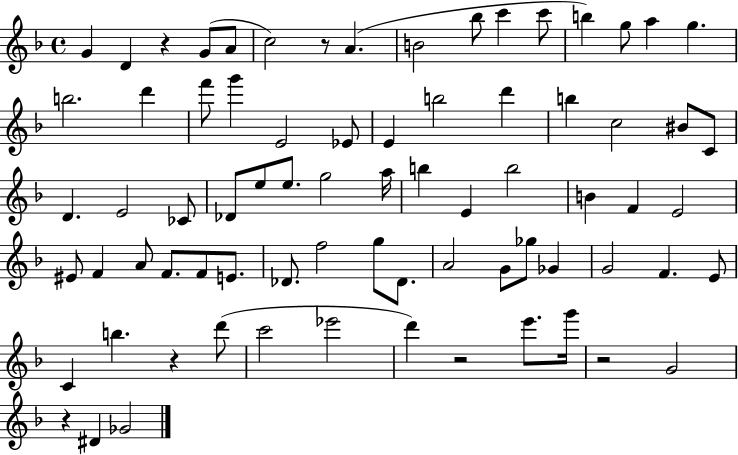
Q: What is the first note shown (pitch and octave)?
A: G4